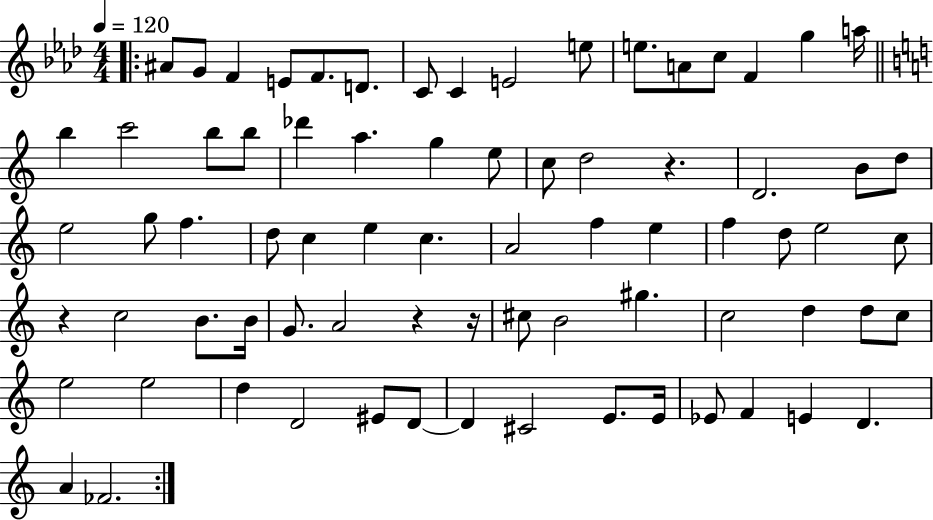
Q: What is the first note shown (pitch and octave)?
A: A#4